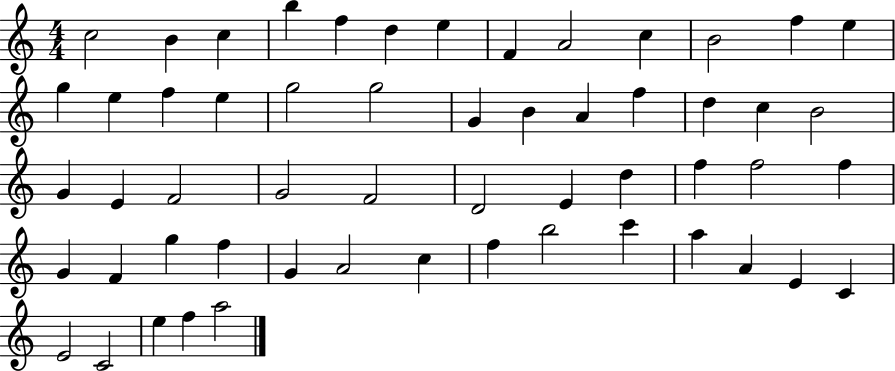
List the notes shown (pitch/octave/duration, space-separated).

C5/h B4/q C5/q B5/q F5/q D5/q E5/q F4/q A4/h C5/q B4/h F5/q E5/q G5/q E5/q F5/q E5/q G5/h G5/h G4/q B4/q A4/q F5/q D5/q C5/q B4/h G4/q E4/q F4/h G4/h F4/h D4/h E4/q D5/q F5/q F5/h F5/q G4/q F4/q G5/q F5/q G4/q A4/h C5/q F5/q B5/h C6/q A5/q A4/q E4/q C4/q E4/h C4/h E5/q F5/q A5/h